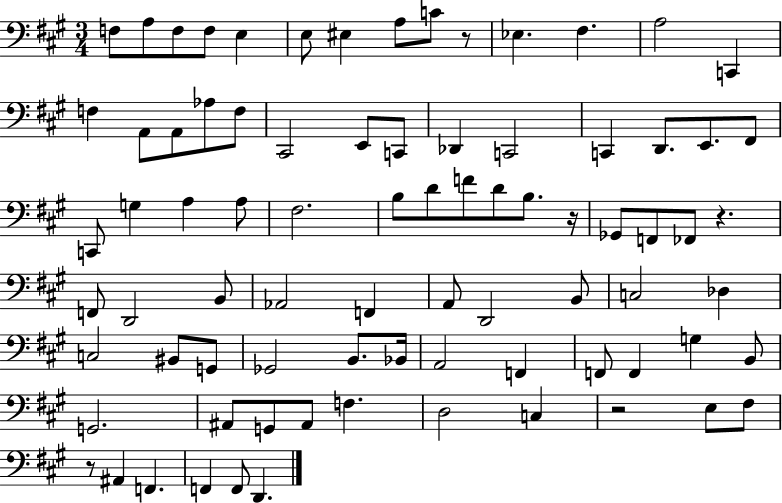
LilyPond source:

{
  \clef bass
  \numericTimeSignature
  \time 3/4
  \key a \major
  f8 a8 f8 f8 e4 | e8 eis4 a8 c'8 r8 | ees4. fis4. | a2 c,4 | \break f4 a,8 a,8 aes8 f8 | cis,2 e,8 c,8 | des,4 c,2 | c,4 d,8. e,8. fis,8 | \break c,8 g4 a4 a8 | fis2. | b8 d'8 f'8 d'8 b8. r16 | ges,8 f,8 fes,8 r4. | \break f,8 d,2 b,8 | aes,2 f,4 | a,8 d,2 b,8 | c2 des4 | \break c2 bis,8 g,8 | ges,2 b,8. bes,16 | a,2 f,4 | f,8 f,4 g4 b,8 | \break g,2. | ais,8 g,8 ais,8 f4. | d2 c4 | r2 e8 fis8 | \break r8 ais,4 f,4. | f,4 f,8 d,4. | \bar "|."
}